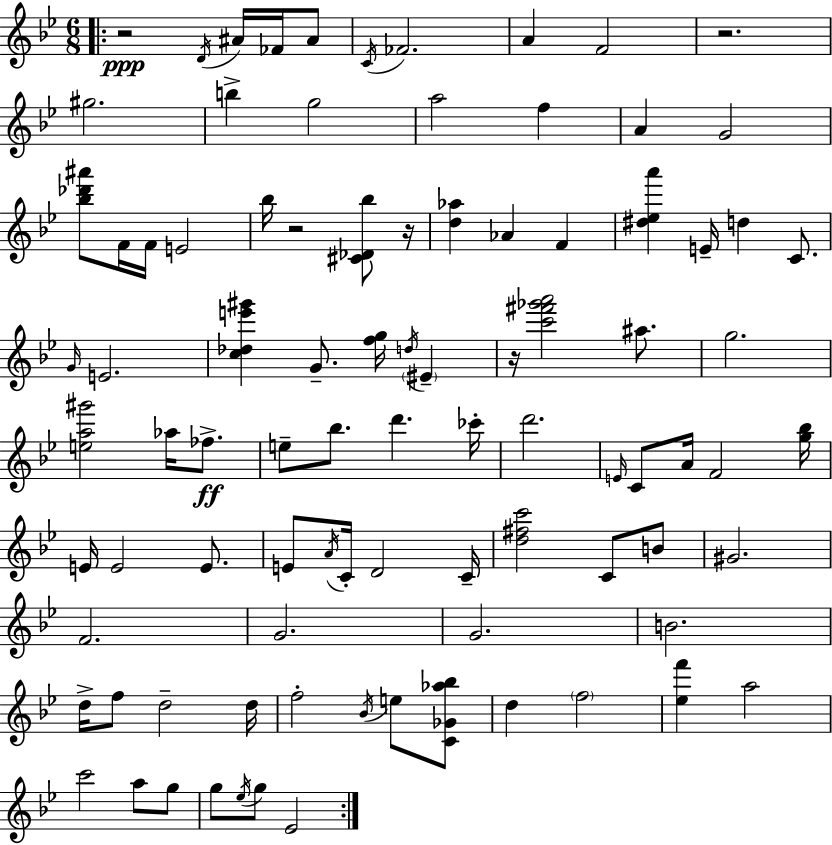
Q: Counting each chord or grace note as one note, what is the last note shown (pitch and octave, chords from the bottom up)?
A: Eb4